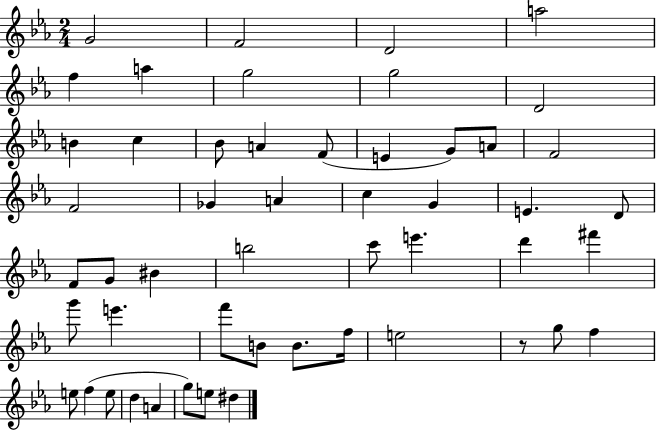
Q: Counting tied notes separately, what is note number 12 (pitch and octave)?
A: Bb4